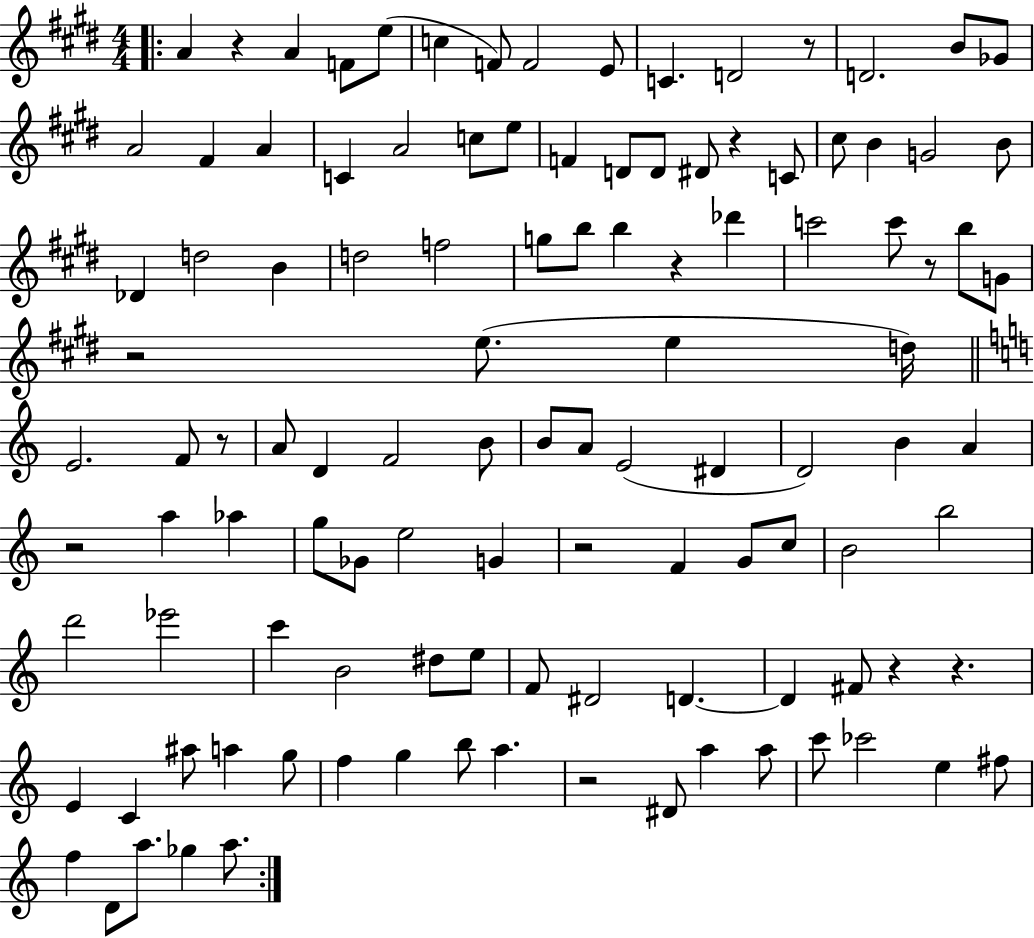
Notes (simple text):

A4/q R/q A4/q F4/e E5/e C5/q F4/e F4/h E4/e C4/q. D4/h R/e D4/h. B4/e Gb4/e A4/h F#4/q A4/q C4/q A4/h C5/e E5/e F4/q D4/e D4/e D#4/e R/q C4/e C#5/e B4/q G4/h B4/e Db4/q D5/h B4/q D5/h F5/h G5/e B5/e B5/q R/q Db6/q C6/h C6/e R/e B5/e G4/e R/h E5/e. E5/q D5/s E4/h. F4/e R/e A4/e D4/q F4/h B4/e B4/e A4/e E4/h D#4/q D4/h B4/q A4/q R/h A5/q Ab5/q G5/e Gb4/e E5/h G4/q R/h F4/q G4/e C5/e B4/h B5/h D6/h Eb6/h C6/q B4/h D#5/e E5/e F4/e D#4/h D4/q. D4/q F#4/e R/q R/q. E4/q C4/q A#5/e A5/q G5/e F5/q G5/q B5/e A5/q. R/h D#4/e A5/q A5/e C6/e Cb6/h E5/q F#5/e F5/q D4/e A5/e. Gb5/q A5/e.